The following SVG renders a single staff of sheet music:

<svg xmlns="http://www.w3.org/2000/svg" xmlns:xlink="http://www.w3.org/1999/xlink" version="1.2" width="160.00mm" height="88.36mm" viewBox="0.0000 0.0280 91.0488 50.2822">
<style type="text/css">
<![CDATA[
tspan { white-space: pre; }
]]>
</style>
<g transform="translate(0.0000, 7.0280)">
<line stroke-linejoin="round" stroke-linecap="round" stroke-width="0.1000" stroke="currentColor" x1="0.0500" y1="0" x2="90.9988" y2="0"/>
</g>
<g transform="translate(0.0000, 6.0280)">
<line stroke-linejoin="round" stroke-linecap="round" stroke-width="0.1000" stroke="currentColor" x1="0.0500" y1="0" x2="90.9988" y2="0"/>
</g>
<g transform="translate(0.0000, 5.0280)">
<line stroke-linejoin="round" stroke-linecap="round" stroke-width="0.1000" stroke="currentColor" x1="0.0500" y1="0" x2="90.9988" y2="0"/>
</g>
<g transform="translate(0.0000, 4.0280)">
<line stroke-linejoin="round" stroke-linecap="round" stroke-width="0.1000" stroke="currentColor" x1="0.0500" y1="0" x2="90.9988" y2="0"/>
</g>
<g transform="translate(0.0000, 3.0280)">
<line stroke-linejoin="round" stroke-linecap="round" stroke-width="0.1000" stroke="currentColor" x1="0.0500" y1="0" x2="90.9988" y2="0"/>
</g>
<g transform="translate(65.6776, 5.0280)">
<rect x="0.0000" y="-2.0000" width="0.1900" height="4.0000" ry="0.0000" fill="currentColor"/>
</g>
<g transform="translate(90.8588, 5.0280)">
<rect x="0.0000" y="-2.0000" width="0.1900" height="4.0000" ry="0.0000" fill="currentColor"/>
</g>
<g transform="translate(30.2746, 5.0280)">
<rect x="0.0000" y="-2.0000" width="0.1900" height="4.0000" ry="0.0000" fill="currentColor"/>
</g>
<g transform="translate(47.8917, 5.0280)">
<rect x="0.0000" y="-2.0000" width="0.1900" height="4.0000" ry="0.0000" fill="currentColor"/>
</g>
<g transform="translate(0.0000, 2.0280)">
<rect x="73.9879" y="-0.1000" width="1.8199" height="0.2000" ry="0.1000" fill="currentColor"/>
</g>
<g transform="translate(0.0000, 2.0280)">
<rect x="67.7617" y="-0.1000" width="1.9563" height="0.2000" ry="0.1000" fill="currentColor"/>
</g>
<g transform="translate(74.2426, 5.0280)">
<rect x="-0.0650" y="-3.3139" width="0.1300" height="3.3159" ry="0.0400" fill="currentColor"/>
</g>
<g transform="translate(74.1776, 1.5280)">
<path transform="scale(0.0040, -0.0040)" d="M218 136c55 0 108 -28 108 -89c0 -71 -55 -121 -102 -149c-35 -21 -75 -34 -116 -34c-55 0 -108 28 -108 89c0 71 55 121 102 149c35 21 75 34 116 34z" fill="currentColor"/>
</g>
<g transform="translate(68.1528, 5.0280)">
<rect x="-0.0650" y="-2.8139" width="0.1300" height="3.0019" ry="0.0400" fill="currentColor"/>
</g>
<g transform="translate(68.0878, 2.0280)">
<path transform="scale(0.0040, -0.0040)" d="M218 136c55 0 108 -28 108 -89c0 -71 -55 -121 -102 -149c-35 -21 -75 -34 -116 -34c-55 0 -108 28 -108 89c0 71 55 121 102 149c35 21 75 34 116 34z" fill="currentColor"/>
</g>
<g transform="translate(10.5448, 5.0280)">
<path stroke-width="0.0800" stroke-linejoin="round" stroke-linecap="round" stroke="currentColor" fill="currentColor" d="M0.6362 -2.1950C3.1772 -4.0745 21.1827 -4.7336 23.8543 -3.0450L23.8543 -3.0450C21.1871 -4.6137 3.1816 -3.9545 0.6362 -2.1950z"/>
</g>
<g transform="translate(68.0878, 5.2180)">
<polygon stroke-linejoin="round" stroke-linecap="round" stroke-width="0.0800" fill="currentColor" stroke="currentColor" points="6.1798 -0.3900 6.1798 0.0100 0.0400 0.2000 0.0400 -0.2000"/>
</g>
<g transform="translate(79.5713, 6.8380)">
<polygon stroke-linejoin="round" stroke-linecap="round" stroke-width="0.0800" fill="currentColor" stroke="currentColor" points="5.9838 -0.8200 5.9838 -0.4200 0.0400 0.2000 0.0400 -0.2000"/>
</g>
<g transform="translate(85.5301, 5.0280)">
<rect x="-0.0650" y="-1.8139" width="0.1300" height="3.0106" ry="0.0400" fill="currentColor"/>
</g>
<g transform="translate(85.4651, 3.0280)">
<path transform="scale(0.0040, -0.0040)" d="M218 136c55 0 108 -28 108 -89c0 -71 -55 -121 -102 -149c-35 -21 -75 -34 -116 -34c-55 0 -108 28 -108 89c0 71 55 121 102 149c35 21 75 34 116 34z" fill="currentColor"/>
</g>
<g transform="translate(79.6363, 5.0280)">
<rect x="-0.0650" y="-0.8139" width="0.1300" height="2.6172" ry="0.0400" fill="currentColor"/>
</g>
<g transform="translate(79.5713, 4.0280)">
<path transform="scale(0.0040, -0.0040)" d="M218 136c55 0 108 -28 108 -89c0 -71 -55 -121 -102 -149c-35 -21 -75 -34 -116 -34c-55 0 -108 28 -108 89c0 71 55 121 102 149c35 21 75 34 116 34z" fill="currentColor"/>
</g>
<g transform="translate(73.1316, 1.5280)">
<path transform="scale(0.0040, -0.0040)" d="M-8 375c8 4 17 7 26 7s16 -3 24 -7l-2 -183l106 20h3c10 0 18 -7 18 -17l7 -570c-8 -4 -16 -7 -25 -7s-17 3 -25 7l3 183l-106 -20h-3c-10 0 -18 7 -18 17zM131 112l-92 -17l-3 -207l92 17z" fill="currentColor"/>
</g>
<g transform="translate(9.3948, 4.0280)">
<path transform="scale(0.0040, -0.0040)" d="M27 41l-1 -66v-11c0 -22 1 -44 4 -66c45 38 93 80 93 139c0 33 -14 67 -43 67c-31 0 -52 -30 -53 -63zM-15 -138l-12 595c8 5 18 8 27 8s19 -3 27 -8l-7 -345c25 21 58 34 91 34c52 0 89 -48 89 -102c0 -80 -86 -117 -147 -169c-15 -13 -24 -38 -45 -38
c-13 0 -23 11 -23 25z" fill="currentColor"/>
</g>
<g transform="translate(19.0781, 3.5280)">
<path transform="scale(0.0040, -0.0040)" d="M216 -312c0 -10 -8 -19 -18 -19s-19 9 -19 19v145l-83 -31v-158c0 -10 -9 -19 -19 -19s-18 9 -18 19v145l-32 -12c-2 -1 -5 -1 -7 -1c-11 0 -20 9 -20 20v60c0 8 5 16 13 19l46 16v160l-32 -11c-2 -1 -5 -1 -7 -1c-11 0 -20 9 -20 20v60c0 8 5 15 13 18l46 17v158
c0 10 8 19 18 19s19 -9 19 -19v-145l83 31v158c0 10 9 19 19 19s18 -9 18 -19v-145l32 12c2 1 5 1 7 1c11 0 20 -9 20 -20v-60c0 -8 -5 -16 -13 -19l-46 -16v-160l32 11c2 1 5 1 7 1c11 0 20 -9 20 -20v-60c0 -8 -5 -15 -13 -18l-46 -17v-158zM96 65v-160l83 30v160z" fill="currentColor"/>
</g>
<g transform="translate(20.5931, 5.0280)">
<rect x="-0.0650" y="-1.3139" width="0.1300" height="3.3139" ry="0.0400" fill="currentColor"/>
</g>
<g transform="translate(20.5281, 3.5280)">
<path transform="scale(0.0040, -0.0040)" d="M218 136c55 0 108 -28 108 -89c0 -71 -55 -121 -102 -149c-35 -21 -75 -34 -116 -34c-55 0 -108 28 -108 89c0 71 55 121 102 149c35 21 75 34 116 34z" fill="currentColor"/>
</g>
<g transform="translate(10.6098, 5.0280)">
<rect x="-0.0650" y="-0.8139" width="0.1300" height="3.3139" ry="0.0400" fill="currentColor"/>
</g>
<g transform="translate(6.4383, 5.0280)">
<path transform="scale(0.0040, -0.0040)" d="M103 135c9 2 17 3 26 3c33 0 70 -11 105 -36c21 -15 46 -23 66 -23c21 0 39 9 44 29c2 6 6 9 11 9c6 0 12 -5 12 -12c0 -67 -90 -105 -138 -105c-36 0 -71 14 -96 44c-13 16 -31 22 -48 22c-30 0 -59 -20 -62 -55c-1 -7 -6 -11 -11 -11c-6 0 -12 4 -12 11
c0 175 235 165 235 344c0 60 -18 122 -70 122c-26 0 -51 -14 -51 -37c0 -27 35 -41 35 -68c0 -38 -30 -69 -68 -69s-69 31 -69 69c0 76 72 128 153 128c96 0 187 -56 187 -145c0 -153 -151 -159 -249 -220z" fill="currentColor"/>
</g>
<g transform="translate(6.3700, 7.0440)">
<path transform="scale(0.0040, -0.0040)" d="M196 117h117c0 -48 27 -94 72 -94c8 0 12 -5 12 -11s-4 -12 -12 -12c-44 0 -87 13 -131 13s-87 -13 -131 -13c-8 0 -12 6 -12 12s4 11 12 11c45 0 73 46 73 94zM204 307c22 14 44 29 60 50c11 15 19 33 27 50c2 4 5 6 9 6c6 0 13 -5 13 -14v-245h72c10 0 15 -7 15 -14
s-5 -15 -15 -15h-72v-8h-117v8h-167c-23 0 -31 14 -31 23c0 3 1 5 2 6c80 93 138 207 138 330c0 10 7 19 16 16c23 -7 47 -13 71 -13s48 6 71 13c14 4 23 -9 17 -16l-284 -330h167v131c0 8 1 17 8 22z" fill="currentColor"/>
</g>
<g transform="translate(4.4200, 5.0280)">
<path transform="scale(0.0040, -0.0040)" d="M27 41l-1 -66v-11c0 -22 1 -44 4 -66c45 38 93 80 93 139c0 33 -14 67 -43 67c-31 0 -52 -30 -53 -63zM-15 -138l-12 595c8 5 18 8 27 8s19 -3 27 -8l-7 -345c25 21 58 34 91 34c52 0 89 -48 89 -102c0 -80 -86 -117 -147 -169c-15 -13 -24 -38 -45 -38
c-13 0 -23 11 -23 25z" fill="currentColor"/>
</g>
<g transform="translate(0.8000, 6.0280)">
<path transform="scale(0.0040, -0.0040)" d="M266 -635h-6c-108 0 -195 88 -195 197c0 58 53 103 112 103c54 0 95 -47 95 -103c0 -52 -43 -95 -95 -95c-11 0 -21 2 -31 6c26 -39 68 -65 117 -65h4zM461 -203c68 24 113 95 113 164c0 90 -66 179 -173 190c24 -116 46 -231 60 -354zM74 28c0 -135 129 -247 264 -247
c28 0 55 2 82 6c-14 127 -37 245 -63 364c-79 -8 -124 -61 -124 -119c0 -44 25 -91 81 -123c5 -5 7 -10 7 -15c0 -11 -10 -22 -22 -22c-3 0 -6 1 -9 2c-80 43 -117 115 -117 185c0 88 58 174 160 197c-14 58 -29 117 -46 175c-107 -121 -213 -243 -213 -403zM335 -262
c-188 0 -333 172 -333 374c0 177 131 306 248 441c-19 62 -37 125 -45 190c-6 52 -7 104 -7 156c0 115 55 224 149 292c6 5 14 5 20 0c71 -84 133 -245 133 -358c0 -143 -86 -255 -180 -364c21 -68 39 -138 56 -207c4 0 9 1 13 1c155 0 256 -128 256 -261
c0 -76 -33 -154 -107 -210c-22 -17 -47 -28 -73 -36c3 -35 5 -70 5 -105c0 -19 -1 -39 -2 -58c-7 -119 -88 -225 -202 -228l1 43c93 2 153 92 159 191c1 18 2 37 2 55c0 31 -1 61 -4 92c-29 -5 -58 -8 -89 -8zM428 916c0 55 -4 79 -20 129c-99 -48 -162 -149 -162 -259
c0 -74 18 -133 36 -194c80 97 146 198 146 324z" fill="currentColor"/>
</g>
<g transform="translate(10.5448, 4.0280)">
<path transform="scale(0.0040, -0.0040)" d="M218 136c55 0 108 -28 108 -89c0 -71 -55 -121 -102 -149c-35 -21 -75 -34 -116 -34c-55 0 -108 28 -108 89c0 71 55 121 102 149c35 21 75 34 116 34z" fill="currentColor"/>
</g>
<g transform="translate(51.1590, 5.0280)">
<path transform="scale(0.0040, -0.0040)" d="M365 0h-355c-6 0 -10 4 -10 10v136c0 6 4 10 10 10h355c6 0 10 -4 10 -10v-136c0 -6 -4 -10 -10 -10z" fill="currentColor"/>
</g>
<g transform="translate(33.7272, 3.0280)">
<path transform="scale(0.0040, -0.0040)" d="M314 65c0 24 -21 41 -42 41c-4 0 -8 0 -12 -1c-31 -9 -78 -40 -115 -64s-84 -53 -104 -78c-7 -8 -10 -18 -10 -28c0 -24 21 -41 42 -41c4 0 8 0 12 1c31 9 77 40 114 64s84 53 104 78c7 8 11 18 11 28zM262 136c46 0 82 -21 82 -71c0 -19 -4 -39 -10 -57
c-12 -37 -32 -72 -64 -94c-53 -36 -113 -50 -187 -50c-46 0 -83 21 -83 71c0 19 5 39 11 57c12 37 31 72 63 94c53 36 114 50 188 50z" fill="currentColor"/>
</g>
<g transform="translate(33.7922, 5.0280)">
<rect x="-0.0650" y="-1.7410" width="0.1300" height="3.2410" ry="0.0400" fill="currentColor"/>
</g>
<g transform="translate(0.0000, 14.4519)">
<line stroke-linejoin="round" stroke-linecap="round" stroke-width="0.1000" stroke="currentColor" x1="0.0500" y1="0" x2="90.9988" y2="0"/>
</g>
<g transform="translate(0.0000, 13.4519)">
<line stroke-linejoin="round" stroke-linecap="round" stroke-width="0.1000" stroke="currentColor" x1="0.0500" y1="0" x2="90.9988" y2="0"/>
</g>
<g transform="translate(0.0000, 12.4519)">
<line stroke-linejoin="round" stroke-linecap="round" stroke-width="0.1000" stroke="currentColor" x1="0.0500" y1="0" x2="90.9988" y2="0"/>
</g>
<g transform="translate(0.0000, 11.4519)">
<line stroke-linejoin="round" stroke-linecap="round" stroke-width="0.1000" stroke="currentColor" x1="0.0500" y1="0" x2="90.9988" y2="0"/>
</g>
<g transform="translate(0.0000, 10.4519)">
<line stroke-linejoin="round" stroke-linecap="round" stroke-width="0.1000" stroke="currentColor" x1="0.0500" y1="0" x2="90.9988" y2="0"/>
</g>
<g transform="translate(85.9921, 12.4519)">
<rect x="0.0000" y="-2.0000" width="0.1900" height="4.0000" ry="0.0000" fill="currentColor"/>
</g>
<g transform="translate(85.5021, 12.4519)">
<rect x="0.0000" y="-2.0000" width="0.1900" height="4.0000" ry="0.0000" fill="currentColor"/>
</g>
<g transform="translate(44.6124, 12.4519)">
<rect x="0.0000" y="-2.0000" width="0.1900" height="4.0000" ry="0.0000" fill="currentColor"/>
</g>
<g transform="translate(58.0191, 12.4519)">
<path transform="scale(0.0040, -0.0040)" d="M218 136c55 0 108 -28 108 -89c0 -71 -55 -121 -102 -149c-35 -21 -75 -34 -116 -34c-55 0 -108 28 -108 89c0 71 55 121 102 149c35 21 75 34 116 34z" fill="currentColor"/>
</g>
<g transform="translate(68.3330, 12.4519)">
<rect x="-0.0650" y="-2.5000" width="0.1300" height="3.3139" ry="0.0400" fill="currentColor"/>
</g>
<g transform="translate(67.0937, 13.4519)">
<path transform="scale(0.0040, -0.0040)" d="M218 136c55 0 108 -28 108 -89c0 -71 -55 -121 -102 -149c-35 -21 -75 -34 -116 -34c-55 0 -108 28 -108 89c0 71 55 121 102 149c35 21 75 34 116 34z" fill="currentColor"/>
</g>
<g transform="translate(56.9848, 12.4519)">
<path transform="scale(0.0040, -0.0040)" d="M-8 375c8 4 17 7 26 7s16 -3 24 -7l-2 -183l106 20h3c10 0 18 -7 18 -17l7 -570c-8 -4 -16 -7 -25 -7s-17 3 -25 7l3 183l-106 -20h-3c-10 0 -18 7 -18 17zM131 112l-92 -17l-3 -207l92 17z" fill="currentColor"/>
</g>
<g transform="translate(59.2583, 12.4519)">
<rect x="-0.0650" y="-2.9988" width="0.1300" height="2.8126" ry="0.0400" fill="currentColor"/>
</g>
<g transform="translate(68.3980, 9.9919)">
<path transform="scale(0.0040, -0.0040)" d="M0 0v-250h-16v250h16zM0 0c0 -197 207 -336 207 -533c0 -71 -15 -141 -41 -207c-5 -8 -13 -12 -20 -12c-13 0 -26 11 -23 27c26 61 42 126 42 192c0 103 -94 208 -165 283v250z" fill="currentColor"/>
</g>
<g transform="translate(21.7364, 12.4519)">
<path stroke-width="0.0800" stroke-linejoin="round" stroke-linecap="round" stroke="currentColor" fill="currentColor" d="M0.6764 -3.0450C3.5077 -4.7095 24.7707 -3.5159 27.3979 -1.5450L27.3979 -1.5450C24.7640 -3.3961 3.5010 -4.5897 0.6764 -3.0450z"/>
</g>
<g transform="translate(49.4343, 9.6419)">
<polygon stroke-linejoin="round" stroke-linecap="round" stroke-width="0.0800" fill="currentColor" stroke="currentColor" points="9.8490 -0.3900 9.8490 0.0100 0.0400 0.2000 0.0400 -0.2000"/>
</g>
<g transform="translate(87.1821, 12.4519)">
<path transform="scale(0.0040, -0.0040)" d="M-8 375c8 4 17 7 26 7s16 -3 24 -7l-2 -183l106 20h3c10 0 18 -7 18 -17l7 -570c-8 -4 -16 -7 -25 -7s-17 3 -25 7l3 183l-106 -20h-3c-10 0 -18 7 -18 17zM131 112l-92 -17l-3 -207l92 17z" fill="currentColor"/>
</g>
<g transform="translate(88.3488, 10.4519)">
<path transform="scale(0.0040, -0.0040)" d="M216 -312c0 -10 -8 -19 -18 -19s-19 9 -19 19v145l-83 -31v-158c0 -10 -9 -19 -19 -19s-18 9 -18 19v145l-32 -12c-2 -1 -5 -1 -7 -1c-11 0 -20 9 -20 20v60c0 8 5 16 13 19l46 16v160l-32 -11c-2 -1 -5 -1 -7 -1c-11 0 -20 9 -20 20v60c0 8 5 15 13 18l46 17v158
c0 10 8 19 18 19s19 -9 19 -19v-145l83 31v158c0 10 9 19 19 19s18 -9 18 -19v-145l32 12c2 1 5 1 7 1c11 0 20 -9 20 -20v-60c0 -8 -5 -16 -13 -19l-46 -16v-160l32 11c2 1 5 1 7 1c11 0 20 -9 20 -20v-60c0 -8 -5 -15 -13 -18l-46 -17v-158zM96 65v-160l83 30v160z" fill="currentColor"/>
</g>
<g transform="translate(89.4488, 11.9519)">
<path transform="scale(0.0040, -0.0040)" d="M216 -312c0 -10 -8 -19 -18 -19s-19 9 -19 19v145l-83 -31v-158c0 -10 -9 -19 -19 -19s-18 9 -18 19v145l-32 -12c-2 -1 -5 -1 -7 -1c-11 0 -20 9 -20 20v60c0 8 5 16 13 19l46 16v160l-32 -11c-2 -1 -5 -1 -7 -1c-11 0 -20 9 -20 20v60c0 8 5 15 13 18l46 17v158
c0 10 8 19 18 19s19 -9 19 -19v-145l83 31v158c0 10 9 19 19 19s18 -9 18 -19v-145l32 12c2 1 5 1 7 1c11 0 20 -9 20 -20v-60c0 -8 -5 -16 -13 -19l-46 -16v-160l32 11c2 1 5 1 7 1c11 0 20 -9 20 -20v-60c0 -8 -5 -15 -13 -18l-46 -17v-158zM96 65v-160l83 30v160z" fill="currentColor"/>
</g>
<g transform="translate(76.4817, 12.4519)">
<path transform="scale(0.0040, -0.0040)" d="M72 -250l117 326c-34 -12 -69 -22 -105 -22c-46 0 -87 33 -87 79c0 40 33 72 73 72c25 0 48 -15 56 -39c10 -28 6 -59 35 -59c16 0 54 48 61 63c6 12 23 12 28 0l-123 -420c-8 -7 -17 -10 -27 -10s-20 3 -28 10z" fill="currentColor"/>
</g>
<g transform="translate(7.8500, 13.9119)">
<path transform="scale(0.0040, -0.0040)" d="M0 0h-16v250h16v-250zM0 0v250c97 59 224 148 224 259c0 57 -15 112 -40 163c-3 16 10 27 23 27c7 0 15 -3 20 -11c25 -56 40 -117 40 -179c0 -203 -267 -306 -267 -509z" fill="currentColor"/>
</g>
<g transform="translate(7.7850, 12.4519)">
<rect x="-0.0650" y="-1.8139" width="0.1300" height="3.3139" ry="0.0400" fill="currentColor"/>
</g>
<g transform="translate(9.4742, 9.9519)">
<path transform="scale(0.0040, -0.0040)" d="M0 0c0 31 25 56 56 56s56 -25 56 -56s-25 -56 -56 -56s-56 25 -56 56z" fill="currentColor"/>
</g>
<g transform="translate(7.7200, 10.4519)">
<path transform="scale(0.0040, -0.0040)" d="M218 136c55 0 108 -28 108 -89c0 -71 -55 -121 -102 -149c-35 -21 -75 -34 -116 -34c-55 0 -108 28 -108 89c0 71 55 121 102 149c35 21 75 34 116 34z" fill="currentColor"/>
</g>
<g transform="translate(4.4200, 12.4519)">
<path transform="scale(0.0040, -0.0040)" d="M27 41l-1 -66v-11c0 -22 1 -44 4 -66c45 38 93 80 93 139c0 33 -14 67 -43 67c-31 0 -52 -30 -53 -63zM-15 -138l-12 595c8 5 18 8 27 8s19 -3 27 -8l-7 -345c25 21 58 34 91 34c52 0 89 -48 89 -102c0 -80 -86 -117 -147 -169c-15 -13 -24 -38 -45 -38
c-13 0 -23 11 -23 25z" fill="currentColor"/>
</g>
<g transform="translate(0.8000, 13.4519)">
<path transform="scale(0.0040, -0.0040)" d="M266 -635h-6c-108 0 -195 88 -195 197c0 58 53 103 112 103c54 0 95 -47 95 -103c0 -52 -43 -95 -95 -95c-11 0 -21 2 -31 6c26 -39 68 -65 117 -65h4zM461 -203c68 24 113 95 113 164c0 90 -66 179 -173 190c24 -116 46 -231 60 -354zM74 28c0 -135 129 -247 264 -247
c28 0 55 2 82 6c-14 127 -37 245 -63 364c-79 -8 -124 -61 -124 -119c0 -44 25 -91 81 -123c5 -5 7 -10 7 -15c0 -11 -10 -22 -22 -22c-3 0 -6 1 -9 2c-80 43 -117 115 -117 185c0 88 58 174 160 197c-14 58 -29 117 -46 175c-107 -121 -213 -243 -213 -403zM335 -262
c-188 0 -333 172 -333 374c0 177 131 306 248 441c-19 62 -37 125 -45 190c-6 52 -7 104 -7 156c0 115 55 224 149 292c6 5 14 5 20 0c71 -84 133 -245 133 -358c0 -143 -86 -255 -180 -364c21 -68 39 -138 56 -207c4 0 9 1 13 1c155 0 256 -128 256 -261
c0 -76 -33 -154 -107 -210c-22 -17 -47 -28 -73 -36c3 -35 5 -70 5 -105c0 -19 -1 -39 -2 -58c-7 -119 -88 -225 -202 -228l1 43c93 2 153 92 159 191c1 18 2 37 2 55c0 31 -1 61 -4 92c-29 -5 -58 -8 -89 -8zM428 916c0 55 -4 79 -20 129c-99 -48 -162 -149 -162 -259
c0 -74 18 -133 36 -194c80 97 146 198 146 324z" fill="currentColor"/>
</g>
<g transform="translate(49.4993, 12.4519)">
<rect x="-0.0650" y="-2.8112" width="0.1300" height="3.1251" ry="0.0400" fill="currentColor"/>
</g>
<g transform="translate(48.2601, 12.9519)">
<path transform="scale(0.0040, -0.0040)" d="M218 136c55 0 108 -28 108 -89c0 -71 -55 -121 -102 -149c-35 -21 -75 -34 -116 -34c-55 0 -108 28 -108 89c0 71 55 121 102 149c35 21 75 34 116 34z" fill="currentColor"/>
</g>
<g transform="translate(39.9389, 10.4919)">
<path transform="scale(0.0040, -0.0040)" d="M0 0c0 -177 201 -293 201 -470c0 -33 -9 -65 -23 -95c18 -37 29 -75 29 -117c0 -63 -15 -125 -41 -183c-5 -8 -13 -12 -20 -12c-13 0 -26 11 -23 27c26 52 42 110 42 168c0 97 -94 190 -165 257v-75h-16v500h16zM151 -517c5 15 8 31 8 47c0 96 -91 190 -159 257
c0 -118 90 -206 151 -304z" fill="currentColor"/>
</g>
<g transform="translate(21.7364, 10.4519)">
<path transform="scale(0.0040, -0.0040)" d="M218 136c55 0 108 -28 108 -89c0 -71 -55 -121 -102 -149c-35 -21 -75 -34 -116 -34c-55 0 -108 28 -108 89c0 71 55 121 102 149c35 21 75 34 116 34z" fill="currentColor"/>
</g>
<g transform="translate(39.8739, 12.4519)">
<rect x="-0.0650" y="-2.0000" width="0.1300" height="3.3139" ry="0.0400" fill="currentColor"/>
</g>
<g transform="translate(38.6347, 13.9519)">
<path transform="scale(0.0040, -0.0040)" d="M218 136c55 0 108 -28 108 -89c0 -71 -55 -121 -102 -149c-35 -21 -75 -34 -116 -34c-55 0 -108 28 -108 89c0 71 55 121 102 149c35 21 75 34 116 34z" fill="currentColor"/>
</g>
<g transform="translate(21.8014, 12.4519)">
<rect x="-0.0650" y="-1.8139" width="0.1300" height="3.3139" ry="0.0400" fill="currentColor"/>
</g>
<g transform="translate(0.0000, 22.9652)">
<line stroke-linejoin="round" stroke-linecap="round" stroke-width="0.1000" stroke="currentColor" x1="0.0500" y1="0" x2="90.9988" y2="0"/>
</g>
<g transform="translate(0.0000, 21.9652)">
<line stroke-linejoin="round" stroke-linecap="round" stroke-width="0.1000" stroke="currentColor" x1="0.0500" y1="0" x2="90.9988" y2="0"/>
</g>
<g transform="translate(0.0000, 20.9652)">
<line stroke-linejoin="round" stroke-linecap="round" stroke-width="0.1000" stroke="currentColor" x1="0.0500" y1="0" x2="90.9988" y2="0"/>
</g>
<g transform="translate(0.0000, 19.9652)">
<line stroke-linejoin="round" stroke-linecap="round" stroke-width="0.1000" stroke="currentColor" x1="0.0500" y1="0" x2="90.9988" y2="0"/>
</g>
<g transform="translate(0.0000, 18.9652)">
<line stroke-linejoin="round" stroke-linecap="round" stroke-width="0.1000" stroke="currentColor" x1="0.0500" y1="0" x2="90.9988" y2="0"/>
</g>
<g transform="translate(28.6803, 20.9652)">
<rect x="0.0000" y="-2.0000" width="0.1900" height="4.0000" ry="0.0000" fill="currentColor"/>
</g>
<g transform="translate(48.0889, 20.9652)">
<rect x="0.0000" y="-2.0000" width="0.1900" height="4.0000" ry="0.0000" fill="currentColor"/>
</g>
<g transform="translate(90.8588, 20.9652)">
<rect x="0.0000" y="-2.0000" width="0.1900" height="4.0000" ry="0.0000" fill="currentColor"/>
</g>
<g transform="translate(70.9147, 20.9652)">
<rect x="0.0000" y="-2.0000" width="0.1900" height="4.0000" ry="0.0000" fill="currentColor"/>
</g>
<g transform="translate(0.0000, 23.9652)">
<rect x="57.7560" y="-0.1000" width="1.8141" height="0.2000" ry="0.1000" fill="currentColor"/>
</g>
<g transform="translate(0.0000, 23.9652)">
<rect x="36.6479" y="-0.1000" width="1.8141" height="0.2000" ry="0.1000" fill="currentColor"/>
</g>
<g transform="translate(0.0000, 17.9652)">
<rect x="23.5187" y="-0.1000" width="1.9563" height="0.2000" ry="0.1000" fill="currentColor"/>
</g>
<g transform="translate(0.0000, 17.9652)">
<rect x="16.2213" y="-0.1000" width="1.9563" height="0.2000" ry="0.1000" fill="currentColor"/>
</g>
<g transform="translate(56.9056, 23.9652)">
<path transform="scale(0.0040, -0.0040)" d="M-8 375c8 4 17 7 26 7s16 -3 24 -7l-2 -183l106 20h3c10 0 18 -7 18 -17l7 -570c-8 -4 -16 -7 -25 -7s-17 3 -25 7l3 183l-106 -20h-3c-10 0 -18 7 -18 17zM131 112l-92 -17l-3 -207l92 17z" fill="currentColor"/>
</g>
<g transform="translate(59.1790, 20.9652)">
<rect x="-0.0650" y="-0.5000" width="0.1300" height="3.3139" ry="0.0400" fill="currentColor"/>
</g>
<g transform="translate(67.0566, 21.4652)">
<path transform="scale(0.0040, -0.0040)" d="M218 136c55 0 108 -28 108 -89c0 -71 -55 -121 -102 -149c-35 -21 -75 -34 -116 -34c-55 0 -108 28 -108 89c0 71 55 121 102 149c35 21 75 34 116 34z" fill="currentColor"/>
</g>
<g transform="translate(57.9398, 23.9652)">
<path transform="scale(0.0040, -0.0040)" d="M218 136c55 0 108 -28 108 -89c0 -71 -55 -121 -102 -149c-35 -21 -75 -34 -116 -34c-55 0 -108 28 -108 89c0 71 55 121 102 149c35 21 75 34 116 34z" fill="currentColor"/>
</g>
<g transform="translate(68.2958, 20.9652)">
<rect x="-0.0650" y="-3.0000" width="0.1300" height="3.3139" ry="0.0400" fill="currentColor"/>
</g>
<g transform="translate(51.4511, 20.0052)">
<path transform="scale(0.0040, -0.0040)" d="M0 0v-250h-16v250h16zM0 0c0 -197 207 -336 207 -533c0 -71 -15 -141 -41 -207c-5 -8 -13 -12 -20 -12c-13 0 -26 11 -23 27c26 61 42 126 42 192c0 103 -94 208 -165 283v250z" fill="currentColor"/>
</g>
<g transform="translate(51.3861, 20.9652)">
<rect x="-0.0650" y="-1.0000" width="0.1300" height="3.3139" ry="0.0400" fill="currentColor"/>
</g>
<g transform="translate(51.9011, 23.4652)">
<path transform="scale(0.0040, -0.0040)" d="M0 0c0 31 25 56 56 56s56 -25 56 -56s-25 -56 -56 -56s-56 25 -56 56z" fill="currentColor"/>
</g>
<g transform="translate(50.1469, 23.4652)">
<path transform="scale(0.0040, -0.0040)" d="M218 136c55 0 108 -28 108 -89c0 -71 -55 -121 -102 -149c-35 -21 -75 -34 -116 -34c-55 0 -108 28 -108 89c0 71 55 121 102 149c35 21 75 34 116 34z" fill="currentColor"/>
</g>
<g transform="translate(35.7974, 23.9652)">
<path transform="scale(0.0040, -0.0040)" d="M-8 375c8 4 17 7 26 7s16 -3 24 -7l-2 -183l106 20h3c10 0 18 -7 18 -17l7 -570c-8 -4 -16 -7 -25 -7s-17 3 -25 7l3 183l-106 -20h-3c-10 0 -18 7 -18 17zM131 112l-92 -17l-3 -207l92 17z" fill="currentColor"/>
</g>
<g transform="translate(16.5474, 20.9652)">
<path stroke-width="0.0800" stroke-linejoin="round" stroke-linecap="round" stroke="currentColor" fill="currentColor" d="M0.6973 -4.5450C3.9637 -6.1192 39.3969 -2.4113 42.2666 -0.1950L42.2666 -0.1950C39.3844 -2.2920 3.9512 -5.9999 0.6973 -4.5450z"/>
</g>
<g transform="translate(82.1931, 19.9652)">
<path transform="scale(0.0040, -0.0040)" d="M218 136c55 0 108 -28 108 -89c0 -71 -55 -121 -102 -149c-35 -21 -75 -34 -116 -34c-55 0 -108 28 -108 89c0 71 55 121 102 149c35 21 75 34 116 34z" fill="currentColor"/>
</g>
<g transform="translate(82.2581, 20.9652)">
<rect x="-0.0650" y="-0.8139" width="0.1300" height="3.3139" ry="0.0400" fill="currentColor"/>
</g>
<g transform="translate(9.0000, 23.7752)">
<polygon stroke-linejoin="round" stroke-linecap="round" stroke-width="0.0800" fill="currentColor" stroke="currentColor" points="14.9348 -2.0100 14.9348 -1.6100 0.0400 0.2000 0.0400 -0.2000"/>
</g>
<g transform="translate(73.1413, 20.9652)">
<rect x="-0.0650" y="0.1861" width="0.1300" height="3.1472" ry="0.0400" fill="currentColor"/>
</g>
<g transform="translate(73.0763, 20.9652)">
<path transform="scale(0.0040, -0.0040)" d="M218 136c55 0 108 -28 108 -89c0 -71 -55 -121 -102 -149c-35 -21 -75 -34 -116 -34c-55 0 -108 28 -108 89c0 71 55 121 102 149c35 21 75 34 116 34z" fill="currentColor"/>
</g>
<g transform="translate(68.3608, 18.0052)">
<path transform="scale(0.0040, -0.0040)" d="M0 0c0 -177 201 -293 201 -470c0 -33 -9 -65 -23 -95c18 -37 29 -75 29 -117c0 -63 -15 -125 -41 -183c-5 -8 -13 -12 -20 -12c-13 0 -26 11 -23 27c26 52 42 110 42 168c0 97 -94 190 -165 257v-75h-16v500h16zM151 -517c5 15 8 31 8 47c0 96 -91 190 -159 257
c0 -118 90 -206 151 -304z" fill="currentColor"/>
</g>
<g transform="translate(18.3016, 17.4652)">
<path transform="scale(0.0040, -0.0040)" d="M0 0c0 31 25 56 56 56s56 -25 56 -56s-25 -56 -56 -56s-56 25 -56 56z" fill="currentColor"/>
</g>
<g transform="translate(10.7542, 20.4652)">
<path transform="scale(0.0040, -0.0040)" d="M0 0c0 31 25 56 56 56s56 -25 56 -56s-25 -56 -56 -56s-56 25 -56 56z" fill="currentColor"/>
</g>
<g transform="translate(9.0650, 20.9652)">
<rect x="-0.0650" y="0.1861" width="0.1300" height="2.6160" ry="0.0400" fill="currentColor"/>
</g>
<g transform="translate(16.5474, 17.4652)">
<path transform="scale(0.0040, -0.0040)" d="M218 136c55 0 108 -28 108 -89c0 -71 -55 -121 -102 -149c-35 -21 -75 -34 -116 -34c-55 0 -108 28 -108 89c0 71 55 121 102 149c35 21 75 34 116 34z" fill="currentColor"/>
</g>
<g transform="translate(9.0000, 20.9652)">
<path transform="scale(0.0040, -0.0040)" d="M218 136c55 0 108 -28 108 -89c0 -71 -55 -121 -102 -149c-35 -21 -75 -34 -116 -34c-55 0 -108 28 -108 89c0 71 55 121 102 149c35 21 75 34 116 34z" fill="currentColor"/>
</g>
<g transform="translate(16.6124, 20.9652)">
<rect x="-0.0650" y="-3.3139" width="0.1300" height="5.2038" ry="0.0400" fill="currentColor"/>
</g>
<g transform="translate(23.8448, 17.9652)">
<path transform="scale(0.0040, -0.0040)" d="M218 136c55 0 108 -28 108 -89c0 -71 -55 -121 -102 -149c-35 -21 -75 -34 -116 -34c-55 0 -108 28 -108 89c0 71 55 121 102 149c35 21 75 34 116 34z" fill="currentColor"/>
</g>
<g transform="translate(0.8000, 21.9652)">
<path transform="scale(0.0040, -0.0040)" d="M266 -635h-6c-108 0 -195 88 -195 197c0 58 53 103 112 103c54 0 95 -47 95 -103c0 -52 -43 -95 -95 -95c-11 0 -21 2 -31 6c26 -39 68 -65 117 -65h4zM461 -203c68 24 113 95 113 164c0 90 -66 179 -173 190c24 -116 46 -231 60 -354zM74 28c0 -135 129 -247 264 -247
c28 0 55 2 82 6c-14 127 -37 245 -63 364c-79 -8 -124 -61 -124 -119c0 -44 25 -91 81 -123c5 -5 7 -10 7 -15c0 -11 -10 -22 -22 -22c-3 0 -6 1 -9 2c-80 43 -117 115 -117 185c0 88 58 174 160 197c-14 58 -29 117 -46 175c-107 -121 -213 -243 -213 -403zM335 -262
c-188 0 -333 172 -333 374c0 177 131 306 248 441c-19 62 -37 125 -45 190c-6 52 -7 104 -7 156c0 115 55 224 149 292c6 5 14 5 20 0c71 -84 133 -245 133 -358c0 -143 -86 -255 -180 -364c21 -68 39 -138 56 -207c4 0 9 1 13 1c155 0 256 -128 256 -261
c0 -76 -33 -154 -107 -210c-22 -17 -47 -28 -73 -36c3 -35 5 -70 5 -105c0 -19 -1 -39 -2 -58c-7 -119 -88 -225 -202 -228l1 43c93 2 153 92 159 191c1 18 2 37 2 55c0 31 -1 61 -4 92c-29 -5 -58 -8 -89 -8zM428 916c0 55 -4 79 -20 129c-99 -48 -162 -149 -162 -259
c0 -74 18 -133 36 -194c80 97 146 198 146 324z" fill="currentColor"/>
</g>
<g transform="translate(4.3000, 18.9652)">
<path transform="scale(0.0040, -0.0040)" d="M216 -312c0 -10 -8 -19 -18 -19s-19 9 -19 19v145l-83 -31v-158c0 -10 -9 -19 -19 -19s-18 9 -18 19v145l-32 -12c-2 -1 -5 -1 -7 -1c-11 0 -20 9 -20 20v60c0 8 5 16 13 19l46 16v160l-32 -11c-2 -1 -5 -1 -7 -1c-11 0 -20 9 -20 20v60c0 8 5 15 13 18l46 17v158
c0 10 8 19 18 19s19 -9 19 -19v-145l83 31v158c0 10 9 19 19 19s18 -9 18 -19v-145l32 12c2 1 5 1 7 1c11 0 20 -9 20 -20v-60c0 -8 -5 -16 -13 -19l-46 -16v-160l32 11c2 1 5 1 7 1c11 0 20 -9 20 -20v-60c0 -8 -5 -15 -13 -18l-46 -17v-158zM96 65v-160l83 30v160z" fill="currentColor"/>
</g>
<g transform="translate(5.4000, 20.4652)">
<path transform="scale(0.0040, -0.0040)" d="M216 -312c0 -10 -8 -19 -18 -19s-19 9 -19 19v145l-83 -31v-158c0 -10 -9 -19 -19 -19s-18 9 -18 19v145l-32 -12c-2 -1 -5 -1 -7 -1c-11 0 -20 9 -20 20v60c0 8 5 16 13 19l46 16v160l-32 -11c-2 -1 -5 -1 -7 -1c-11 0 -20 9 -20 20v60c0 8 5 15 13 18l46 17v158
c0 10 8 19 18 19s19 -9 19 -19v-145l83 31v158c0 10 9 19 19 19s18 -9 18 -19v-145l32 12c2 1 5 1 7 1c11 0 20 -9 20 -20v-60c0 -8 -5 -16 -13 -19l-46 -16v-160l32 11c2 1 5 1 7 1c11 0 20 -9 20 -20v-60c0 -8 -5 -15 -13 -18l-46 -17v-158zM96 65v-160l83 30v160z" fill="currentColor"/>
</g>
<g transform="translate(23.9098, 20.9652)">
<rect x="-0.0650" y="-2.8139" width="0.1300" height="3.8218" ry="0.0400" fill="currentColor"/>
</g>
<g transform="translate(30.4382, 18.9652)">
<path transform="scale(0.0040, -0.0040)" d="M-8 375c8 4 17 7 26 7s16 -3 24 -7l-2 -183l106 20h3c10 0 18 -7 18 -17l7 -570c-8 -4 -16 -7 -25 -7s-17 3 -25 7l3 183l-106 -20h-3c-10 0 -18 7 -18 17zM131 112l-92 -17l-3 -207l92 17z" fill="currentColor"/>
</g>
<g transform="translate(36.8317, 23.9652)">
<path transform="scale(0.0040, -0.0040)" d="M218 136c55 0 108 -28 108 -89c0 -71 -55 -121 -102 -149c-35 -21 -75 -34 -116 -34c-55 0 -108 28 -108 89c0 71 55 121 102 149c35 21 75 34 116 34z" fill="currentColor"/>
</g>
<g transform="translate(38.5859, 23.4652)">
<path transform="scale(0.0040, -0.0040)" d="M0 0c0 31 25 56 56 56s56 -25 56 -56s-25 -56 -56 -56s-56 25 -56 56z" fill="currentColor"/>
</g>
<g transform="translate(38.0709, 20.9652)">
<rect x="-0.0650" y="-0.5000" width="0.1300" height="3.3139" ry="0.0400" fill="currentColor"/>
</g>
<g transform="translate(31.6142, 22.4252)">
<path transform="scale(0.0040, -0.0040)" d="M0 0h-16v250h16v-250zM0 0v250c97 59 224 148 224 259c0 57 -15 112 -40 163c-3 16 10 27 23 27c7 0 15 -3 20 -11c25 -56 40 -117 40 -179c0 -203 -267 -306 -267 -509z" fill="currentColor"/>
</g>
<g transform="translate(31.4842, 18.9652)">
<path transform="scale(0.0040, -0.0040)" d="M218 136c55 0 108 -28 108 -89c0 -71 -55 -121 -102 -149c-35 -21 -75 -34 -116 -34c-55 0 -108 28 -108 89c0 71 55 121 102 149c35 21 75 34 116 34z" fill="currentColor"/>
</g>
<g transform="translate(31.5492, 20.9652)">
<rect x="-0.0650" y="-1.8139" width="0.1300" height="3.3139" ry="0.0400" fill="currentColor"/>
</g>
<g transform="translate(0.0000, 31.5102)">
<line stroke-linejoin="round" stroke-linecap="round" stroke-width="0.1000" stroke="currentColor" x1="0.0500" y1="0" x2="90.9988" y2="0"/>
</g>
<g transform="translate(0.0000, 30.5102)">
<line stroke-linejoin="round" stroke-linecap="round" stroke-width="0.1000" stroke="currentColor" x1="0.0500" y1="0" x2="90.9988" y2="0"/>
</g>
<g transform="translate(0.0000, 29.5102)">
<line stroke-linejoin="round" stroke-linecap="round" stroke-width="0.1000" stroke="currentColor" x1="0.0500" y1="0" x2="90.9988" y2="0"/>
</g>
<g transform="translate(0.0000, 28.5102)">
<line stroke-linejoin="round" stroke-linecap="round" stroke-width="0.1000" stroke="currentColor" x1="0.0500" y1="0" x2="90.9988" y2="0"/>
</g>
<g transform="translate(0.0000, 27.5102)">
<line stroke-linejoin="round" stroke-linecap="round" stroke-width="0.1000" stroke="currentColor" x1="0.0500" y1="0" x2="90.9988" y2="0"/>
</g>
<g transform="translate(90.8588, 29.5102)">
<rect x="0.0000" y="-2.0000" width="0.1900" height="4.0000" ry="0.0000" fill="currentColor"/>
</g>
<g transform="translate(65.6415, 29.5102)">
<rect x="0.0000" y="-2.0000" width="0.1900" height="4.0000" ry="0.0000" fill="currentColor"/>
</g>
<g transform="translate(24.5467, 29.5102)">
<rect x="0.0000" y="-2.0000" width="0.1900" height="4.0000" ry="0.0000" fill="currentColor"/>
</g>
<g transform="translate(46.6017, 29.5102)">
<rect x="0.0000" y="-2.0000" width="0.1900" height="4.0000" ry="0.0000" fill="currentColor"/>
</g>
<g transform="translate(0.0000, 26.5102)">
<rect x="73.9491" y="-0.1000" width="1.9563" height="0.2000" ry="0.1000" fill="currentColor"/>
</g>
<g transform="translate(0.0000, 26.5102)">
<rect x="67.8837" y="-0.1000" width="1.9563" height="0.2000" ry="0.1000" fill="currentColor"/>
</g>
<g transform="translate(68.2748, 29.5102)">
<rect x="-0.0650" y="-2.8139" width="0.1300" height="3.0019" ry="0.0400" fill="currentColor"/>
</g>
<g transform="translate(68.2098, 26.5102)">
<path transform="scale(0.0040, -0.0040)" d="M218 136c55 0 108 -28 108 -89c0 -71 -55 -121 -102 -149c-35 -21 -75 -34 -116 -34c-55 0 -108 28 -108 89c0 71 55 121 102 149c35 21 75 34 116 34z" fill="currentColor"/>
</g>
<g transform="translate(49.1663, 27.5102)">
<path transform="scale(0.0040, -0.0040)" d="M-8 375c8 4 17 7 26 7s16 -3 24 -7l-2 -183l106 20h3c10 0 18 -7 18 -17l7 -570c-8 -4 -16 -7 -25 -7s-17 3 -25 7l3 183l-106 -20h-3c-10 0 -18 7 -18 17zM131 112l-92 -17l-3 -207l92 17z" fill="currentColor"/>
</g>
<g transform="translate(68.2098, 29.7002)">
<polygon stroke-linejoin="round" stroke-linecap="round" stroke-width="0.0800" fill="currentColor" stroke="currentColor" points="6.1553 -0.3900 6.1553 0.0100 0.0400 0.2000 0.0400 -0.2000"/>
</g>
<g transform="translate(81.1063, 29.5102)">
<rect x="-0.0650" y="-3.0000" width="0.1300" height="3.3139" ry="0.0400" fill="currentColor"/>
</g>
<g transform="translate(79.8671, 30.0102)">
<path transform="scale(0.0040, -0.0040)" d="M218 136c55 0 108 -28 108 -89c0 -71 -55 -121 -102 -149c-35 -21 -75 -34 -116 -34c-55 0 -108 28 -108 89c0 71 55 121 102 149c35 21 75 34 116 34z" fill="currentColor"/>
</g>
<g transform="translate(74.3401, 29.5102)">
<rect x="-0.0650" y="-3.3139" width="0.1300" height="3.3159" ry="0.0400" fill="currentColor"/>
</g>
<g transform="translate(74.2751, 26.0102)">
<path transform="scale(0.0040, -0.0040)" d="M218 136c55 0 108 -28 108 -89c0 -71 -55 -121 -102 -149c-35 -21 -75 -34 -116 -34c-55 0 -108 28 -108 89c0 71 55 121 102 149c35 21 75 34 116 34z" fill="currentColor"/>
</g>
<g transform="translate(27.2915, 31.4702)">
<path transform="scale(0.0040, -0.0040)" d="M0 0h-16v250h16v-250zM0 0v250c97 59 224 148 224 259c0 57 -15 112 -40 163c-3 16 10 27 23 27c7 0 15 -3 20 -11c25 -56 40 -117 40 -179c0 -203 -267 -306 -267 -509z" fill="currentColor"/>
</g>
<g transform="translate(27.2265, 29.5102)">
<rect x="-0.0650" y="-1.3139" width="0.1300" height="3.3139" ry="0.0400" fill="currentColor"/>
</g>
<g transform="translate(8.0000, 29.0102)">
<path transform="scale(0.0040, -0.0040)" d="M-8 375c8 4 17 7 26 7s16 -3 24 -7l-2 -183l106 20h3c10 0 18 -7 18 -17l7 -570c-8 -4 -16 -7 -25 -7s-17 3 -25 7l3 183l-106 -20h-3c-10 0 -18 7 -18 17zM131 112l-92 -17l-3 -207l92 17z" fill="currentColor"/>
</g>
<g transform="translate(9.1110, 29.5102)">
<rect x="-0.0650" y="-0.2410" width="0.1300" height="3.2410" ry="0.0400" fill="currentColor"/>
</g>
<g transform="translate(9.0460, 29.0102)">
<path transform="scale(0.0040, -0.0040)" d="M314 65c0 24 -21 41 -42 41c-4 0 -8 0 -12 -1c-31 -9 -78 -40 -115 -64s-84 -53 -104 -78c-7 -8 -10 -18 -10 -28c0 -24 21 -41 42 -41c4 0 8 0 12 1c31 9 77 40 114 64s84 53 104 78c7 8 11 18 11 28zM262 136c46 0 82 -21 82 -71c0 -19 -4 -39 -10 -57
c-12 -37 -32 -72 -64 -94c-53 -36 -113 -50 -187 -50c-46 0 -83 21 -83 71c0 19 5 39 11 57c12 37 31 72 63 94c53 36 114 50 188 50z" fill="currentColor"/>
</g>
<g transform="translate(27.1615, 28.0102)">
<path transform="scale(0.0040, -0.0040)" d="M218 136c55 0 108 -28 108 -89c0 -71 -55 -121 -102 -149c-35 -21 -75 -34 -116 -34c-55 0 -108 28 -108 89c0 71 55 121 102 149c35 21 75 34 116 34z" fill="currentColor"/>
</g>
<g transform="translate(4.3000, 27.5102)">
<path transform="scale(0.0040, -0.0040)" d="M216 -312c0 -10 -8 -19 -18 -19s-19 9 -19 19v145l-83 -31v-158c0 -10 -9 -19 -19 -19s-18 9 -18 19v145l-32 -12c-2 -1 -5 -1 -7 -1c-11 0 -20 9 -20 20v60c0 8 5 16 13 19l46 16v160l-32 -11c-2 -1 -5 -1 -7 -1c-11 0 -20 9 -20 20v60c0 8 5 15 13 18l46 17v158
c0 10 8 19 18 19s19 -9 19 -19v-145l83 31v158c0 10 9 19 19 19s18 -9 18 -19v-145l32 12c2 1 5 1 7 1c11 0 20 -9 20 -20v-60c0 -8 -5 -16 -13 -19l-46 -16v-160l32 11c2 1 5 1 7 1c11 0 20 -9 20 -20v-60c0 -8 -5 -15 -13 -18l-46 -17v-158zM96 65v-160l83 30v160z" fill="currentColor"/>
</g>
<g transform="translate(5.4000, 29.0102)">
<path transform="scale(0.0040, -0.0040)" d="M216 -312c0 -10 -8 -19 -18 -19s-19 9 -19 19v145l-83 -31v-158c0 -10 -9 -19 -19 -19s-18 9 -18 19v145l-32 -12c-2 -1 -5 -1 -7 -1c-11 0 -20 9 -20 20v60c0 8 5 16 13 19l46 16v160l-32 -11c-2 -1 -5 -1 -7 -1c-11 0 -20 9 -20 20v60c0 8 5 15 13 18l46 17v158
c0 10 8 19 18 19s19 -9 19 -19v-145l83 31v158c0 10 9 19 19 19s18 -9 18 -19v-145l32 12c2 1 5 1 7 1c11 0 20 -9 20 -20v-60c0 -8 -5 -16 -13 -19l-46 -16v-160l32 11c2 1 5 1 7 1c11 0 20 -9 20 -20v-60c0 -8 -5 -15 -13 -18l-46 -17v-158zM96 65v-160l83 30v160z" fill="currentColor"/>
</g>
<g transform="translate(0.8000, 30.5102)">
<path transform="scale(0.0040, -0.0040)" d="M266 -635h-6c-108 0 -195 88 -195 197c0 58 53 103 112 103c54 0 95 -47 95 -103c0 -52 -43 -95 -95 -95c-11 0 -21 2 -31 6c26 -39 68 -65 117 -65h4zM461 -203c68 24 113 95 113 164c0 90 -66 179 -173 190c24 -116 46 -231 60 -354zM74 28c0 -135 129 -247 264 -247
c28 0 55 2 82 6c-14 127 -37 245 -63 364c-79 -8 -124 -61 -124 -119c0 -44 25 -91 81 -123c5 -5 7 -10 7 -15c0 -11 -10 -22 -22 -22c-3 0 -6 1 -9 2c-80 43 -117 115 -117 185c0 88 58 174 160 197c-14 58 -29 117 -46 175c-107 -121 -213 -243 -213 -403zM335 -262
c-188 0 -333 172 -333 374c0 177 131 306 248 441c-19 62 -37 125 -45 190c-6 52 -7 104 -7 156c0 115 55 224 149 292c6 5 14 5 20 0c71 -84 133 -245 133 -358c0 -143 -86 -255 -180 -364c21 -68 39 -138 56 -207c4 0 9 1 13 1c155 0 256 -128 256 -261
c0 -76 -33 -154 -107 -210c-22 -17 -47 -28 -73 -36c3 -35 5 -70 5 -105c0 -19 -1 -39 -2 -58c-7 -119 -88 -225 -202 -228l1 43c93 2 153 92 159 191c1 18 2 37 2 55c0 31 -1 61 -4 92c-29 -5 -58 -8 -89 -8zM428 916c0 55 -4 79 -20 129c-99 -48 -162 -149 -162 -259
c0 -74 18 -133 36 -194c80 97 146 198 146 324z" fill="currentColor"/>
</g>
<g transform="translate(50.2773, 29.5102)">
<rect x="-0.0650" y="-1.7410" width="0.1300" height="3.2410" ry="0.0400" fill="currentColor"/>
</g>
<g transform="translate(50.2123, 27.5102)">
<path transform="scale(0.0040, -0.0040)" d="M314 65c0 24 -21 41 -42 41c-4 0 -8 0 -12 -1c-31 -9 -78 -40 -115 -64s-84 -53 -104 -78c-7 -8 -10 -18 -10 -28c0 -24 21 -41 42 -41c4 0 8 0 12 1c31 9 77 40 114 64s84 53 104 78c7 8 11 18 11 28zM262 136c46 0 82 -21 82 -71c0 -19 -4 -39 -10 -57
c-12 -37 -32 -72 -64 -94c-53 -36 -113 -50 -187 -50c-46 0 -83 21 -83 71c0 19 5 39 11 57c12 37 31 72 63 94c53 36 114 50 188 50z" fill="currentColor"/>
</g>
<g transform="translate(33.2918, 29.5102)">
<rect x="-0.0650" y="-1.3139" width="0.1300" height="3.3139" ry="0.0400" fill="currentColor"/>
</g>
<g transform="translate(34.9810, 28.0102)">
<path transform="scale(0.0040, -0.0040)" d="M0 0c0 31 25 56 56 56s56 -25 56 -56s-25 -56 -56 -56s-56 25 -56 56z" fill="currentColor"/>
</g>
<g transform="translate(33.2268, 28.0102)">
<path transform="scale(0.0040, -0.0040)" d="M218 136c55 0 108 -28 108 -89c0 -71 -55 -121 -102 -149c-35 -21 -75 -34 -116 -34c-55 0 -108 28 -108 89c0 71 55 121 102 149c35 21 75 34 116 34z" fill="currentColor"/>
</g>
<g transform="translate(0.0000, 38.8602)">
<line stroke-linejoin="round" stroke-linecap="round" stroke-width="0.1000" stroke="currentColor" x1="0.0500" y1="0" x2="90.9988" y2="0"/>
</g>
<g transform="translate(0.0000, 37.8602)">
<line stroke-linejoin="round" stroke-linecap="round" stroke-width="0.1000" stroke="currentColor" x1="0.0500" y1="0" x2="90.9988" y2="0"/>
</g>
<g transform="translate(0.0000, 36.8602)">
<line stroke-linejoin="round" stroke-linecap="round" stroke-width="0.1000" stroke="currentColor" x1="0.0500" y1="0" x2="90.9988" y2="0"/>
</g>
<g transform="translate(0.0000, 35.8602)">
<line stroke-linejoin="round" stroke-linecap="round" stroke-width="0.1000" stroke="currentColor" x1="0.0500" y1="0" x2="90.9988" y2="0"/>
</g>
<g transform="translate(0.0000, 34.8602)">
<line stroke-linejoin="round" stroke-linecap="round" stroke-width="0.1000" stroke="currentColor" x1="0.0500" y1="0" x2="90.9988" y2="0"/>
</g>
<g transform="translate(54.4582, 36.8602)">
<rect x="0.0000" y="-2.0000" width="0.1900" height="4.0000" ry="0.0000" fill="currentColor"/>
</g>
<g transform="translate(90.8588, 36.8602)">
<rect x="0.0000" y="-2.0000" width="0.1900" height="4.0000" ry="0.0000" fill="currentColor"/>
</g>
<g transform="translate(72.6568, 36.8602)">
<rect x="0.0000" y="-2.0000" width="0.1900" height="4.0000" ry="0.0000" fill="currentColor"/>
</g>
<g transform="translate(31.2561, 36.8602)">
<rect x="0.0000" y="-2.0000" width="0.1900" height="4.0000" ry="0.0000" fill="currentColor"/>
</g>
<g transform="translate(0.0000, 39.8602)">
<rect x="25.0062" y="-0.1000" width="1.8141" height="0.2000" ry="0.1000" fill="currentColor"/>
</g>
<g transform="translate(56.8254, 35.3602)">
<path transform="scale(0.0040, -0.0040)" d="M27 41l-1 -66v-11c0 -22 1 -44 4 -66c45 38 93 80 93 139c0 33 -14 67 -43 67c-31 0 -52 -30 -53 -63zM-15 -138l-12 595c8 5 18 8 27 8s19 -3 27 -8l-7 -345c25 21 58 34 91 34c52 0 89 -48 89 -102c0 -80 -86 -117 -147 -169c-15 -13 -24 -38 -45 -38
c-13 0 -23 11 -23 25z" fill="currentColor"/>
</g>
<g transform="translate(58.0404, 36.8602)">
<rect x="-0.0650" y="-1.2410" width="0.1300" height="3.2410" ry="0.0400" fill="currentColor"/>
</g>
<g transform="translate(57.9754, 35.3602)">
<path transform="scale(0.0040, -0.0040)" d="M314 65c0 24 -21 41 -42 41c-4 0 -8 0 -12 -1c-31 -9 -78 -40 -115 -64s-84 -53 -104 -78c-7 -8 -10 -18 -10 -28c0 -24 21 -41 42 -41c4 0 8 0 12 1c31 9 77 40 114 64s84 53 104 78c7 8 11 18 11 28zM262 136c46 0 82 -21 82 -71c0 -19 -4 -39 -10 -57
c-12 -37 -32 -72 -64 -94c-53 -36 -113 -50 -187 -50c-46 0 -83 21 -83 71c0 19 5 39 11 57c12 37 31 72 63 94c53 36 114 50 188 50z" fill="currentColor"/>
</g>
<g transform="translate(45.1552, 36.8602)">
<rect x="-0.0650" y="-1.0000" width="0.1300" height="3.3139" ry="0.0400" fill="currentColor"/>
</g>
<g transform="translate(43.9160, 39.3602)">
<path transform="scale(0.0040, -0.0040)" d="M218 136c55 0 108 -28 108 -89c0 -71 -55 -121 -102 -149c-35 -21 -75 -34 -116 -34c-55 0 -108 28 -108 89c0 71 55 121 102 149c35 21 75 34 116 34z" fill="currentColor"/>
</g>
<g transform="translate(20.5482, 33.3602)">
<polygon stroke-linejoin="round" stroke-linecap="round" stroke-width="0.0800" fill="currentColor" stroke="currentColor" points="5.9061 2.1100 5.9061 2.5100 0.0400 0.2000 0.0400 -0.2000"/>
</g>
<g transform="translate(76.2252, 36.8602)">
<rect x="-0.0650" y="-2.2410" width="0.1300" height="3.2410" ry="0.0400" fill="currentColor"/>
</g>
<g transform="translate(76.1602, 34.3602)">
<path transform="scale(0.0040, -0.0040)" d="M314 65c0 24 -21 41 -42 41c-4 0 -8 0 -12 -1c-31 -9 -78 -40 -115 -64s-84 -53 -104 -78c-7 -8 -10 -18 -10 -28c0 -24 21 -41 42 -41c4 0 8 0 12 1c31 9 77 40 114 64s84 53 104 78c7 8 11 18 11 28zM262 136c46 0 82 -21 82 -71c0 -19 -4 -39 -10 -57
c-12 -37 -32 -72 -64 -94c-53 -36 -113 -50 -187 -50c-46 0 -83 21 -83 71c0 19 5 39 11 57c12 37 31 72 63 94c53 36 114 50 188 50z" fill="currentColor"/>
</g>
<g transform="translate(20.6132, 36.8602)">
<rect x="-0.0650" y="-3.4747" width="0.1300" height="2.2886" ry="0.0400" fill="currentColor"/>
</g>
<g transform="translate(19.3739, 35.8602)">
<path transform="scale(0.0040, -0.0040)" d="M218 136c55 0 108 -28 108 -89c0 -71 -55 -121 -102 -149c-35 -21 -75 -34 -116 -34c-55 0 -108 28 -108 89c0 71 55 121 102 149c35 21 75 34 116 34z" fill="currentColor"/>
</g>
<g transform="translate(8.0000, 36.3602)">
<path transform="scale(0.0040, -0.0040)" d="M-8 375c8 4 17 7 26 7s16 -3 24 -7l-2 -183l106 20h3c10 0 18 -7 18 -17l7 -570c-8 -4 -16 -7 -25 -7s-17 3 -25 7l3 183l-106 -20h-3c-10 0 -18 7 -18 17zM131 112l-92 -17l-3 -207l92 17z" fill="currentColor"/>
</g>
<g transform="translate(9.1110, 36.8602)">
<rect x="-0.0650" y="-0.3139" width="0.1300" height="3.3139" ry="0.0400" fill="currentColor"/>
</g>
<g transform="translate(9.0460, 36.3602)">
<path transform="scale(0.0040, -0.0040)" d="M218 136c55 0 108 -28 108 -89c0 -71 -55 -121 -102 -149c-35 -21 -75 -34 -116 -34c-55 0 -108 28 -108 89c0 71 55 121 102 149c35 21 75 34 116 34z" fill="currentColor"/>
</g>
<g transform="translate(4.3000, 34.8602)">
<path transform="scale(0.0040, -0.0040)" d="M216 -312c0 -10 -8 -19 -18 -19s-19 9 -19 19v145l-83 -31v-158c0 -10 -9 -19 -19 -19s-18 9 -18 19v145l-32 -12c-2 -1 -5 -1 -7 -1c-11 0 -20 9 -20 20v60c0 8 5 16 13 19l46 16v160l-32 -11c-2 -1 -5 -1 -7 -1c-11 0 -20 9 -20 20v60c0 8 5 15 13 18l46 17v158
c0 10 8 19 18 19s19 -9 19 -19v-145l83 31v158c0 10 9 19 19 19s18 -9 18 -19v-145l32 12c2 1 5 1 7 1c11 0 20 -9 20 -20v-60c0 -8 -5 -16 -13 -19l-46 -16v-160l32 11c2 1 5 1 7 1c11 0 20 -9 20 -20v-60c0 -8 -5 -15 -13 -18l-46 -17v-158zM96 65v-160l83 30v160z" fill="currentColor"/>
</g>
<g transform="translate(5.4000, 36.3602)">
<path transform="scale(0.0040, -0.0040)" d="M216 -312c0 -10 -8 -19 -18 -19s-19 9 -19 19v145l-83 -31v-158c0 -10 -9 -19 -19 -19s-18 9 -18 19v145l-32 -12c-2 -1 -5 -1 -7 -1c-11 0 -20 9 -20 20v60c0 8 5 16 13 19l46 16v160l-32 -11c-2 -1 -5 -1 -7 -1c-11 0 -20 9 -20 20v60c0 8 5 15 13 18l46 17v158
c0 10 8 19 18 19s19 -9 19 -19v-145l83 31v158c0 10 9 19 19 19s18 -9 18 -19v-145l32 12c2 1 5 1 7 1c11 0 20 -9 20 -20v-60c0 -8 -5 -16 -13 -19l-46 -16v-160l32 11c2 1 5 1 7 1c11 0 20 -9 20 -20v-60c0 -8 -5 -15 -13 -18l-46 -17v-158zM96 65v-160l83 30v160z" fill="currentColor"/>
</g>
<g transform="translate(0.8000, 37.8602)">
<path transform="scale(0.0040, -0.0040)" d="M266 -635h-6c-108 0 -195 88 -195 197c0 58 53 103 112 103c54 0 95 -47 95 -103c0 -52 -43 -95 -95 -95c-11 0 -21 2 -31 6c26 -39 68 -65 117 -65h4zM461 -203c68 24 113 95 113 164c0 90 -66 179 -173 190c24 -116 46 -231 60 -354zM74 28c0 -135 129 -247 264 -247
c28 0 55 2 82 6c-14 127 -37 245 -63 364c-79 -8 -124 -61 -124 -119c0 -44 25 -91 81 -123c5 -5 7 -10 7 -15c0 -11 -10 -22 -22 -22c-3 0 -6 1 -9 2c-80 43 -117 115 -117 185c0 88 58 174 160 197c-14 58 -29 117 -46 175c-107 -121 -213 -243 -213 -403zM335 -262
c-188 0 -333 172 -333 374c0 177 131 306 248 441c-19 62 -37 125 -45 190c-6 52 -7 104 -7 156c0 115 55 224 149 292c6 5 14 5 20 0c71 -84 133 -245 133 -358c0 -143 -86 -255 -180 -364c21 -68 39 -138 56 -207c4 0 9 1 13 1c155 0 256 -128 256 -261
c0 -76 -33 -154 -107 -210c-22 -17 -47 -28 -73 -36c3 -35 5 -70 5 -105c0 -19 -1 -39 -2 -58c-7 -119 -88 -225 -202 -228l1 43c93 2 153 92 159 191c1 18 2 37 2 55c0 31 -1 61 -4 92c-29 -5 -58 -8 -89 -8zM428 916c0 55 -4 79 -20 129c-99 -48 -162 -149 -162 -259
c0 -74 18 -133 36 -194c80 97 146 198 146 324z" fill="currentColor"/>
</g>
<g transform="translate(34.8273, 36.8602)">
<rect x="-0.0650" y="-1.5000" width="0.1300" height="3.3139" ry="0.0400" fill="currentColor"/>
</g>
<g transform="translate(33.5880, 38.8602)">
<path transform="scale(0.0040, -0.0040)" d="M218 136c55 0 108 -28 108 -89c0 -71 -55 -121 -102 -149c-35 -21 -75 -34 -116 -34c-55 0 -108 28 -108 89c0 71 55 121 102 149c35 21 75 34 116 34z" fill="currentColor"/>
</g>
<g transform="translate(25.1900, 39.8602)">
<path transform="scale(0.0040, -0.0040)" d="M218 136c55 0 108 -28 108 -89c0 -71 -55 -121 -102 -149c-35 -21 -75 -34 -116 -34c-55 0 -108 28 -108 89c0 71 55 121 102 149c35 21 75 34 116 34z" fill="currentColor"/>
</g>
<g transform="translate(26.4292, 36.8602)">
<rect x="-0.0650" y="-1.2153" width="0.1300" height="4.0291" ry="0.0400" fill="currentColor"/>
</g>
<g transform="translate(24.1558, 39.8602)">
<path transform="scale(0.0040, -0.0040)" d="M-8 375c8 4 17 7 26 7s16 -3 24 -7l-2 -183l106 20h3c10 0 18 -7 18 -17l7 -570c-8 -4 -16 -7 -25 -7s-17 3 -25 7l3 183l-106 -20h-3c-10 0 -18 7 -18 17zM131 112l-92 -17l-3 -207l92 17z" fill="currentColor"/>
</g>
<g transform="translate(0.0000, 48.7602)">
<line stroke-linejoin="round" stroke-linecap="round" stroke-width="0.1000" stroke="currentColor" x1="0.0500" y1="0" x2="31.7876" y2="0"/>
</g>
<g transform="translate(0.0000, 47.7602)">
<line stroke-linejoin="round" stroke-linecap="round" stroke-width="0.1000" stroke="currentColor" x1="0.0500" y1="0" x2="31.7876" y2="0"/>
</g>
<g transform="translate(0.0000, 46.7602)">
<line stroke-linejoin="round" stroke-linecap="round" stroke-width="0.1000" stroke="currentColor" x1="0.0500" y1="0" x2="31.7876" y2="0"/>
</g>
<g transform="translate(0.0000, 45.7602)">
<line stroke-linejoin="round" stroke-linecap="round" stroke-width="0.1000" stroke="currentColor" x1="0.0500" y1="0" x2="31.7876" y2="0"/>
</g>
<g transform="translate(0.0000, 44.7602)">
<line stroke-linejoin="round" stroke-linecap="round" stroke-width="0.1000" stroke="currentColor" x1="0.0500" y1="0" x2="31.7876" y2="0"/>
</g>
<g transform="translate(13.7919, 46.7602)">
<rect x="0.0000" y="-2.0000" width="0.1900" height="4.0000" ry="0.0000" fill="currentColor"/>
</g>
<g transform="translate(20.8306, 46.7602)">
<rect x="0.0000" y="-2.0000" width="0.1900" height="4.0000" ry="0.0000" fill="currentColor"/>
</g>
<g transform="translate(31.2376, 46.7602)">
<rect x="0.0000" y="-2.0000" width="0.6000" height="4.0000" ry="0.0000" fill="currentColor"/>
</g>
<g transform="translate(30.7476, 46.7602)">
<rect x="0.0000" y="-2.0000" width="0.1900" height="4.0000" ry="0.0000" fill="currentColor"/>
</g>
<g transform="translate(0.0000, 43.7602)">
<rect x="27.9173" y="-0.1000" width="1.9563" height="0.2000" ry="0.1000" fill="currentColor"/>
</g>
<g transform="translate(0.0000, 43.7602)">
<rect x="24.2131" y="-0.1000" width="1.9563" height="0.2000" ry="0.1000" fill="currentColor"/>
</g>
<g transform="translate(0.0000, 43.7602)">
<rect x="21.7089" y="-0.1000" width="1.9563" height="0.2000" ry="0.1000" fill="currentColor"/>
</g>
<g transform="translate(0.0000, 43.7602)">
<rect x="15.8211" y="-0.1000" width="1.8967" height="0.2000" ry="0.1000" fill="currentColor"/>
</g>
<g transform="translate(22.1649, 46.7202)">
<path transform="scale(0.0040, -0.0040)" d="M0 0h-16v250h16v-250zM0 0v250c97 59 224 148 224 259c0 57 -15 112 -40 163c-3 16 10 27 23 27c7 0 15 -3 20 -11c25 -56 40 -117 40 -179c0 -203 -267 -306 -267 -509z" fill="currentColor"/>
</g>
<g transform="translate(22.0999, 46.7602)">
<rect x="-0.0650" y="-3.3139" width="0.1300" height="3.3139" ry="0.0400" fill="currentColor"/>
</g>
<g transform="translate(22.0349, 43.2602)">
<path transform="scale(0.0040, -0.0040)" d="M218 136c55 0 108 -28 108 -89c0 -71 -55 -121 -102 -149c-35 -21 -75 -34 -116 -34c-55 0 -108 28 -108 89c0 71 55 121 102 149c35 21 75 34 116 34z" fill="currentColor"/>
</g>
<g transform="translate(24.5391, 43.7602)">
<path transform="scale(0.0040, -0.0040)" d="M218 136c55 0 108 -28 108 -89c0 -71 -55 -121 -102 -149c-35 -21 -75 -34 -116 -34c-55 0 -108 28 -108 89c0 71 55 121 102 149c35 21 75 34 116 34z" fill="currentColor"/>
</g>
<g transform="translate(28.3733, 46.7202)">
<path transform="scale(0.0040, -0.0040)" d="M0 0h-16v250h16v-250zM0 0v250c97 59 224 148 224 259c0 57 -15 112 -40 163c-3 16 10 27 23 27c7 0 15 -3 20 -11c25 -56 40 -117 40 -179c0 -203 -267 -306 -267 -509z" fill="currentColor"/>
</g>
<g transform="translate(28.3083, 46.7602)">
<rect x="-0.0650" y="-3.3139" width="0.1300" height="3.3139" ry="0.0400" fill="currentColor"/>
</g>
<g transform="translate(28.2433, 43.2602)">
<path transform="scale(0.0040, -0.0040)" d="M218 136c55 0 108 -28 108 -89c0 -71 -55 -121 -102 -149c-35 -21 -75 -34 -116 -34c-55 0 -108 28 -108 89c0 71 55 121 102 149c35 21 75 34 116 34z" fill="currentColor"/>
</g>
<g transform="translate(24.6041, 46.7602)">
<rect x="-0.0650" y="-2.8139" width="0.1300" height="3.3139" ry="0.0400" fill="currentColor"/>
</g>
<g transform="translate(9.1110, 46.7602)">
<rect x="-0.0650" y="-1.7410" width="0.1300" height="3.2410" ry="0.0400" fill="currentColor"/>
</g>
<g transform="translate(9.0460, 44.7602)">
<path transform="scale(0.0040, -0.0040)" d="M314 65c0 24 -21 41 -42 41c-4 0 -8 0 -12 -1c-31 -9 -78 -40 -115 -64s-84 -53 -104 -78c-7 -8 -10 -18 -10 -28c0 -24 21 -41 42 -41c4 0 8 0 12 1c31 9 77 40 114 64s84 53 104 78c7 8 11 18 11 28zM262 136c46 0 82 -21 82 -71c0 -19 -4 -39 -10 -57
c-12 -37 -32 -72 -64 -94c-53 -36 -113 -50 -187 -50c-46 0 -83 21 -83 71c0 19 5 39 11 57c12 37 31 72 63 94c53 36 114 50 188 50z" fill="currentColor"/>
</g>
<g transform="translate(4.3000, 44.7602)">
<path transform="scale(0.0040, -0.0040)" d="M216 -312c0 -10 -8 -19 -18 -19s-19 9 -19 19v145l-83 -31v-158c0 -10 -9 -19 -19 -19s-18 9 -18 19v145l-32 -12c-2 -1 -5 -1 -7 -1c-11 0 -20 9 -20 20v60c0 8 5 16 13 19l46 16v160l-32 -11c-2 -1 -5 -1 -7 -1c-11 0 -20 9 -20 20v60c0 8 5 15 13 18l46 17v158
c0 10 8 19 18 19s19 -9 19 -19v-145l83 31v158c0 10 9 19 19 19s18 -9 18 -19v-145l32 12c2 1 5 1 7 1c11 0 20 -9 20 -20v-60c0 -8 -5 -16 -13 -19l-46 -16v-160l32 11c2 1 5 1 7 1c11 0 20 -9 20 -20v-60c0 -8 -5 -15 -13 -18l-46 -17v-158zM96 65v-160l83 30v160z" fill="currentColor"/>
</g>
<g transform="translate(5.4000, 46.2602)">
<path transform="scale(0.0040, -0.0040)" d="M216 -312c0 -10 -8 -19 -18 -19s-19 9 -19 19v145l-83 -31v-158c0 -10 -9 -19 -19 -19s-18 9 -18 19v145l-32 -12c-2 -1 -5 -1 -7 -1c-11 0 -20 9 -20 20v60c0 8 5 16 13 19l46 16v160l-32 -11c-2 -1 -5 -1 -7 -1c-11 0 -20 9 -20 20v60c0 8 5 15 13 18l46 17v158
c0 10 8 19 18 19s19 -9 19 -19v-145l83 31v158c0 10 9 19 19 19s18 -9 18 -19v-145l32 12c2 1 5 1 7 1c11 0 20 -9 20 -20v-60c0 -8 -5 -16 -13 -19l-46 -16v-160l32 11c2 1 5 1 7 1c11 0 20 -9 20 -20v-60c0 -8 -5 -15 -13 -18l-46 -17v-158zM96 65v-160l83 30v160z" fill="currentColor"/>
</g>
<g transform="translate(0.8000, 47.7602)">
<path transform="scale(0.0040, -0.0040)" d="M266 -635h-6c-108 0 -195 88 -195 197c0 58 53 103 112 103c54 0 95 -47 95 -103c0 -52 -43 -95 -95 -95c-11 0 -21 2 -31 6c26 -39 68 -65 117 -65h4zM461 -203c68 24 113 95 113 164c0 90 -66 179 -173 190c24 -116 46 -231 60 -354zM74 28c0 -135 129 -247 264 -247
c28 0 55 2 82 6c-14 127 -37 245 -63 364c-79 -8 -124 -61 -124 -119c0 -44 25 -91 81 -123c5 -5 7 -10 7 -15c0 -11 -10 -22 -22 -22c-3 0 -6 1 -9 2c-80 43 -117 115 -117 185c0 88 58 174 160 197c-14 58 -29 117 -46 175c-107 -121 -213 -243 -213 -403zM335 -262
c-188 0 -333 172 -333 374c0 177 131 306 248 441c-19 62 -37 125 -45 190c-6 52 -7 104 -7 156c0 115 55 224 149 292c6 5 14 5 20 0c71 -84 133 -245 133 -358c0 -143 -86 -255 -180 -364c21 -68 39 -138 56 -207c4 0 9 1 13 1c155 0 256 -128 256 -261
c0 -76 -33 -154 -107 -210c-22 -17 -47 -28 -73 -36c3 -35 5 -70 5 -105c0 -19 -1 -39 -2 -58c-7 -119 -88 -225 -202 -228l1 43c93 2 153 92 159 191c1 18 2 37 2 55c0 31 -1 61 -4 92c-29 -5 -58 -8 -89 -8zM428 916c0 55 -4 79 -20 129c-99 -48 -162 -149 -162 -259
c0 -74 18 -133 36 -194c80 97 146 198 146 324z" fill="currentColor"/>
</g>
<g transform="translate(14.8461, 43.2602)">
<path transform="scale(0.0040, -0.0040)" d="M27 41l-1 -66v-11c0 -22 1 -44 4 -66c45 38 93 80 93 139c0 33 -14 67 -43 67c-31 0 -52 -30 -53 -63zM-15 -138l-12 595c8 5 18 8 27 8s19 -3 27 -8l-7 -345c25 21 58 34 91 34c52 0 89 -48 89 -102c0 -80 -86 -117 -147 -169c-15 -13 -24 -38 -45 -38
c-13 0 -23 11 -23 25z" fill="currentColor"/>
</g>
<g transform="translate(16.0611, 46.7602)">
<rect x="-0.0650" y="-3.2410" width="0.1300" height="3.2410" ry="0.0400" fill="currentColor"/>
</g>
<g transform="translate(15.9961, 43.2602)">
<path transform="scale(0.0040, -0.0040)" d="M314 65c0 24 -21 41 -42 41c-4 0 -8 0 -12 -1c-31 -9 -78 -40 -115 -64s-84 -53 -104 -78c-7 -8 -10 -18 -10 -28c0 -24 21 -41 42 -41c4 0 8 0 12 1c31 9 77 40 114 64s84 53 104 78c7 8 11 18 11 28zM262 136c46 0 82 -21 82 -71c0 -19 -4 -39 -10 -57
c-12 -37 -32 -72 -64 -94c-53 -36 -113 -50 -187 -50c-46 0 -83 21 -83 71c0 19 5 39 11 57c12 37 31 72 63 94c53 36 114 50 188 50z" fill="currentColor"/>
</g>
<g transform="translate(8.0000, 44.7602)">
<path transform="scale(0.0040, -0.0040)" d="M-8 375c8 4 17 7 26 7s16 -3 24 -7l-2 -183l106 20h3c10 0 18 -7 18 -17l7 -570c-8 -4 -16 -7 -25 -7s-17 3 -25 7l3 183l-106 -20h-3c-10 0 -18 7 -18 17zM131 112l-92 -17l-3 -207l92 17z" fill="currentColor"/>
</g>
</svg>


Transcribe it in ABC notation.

X:1
T:
M:2/4
L:1/8
K:F
(_d2 ^e2 | f4) | z4 | a =b d f |
f3/2 (f2 F/2 | A) =B G z ||
K:D
B3/2 (b3/2 a | =f =C3 | D3/2 =C2) A/2 | B2 d2 |
=c4 | e e3 | =f4 | a b A2 |
=c2 d =C | E2 D2 | _e4 | g4 |
=f4 | _b4 | b a2 b |]